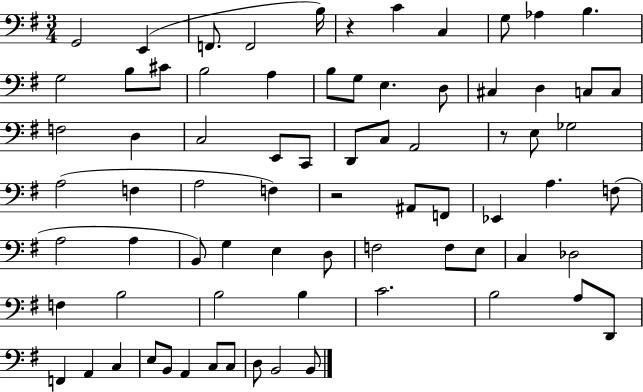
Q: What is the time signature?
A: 3/4